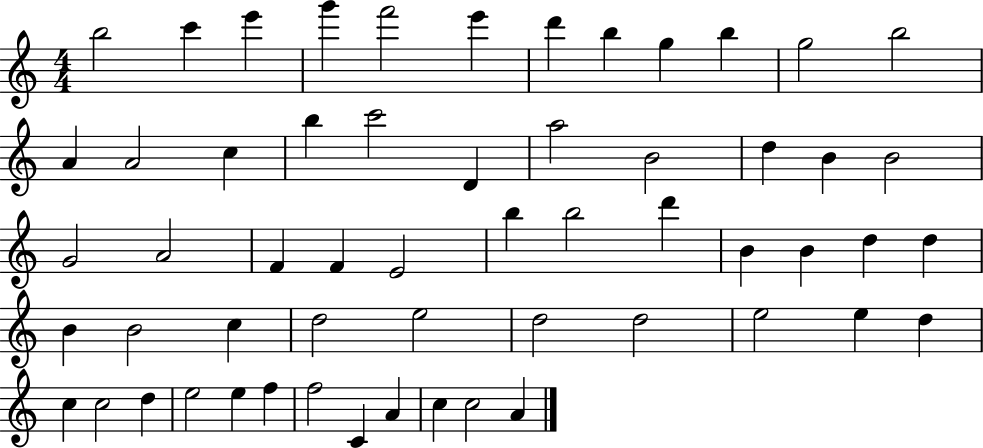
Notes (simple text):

B5/h C6/q E6/q G6/q F6/h E6/q D6/q B5/q G5/q B5/q G5/h B5/h A4/q A4/h C5/q B5/q C6/h D4/q A5/h B4/h D5/q B4/q B4/h G4/h A4/h F4/q F4/q E4/h B5/q B5/h D6/q B4/q B4/q D5/q D5/q B4/q B4/h C5/q D5/h E5/h D5/h D5/h E5/h E5/q D5/q C5/q C5/h D5/q E5/h E5/q F5/q F5/h C4/q A4/q C5/q C5/h A4/q